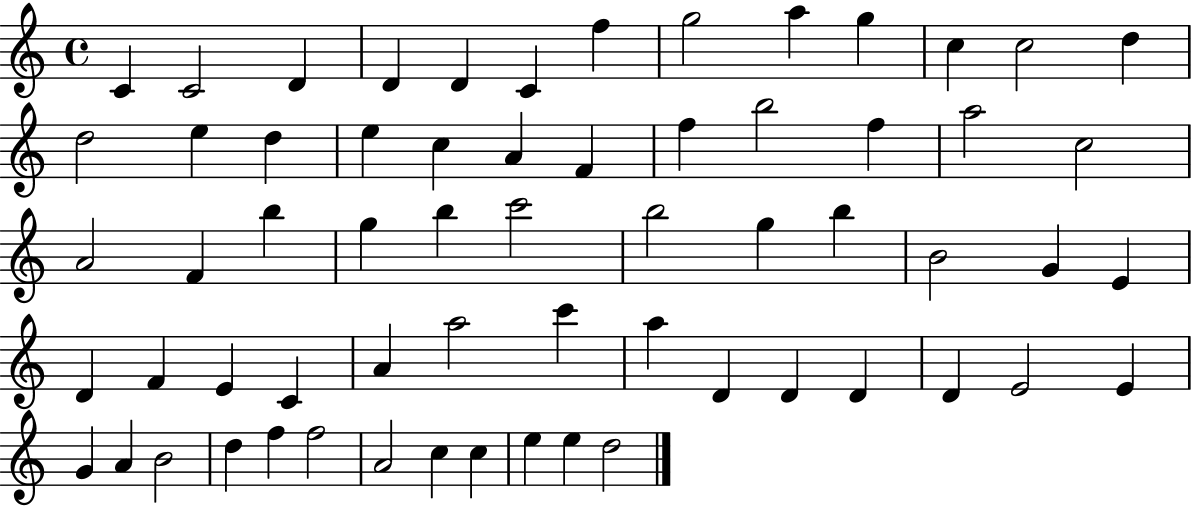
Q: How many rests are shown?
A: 0